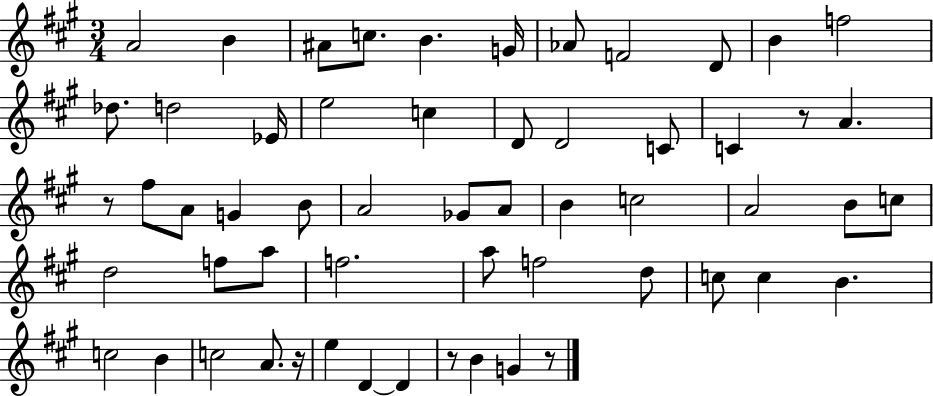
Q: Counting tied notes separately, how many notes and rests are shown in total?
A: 57